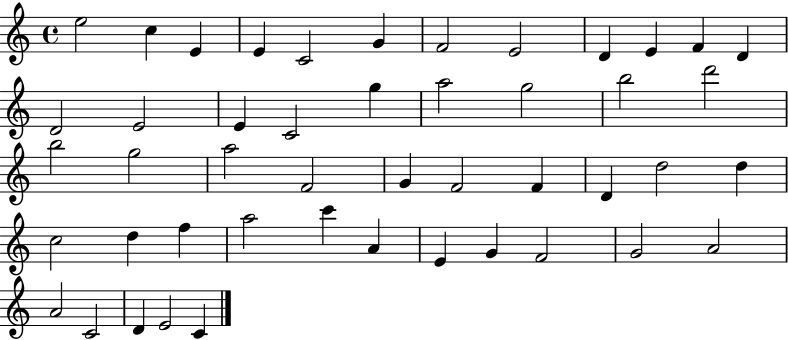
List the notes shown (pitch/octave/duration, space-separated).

E5/h C5/q E4/q E4/q C4/h G4/q F4/h E4/h D4/q E4/q F4/q D4/q D4/h E4/h E4/q C4/h G5/q A5/h G5/h B5/h D6/h B5/h G5/h A5/h F4/h G4/q F4/h F4/q D4/q D5/h D5/q C5/h D5/q F5/q A5/h C6/q A4/q E4/q G4/q F4/h G4/h A4/h A4/h C4/h D4/q E4/h C4/q